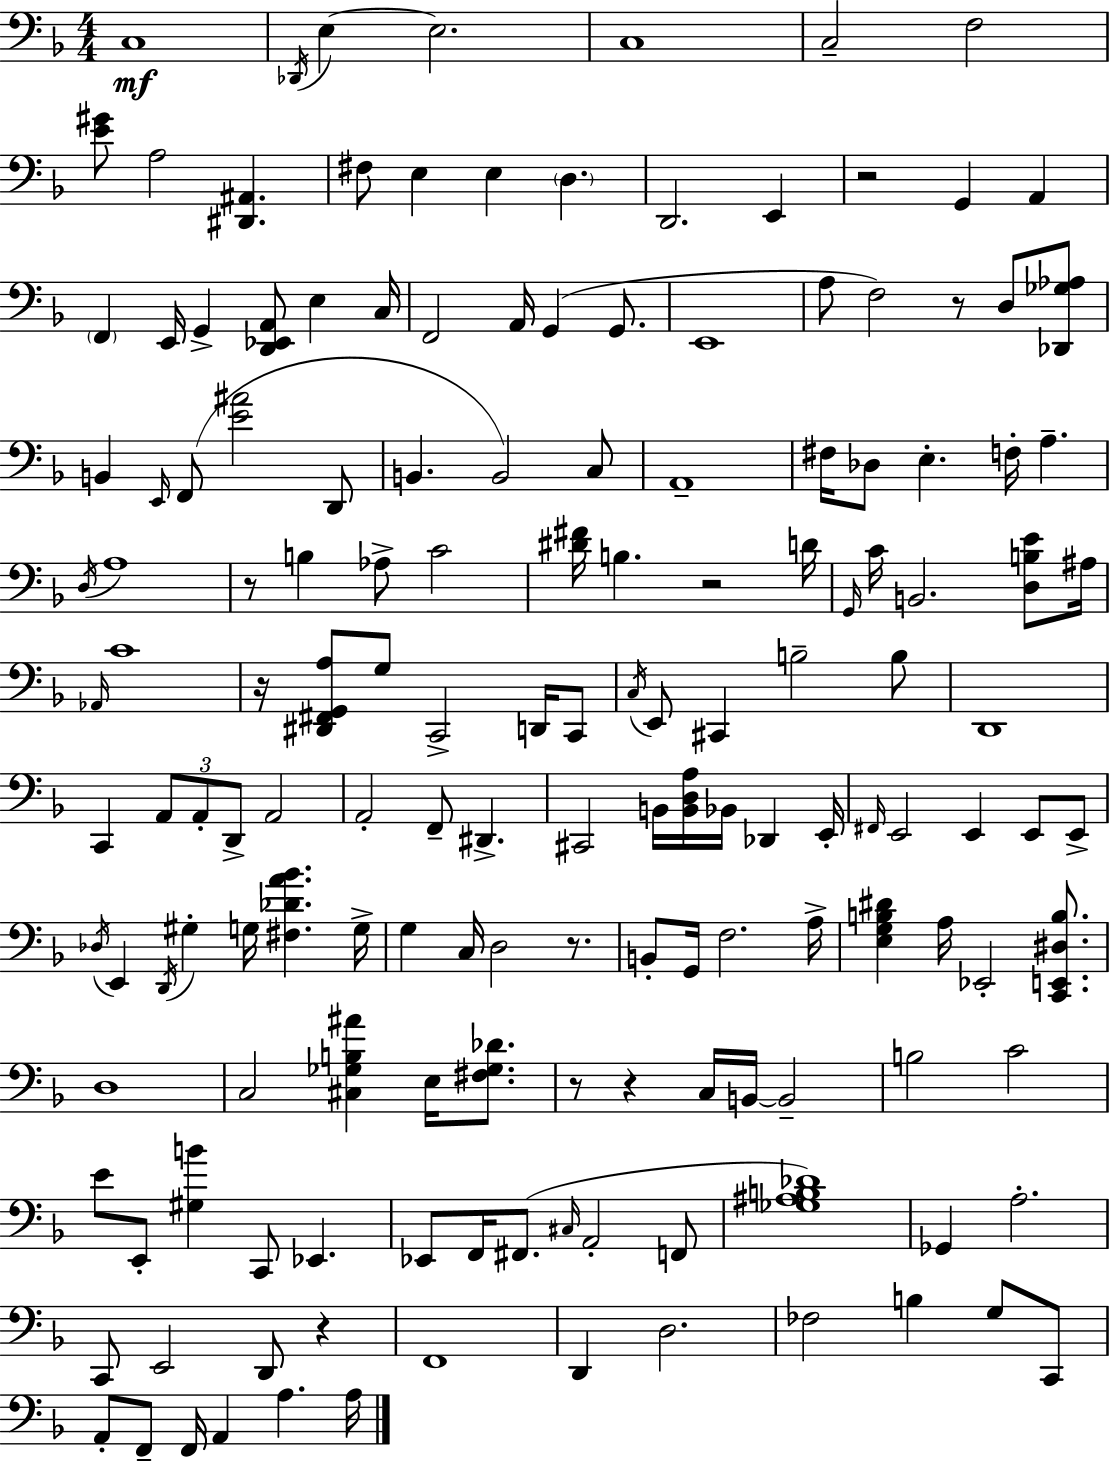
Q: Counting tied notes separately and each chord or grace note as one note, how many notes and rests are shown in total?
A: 159